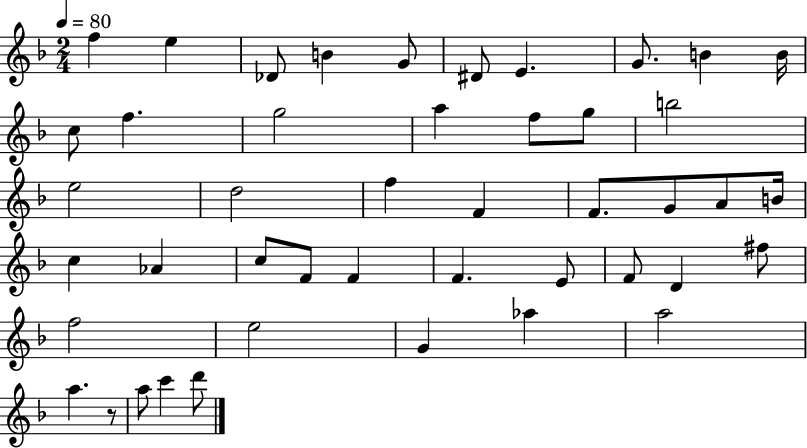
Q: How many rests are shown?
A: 1